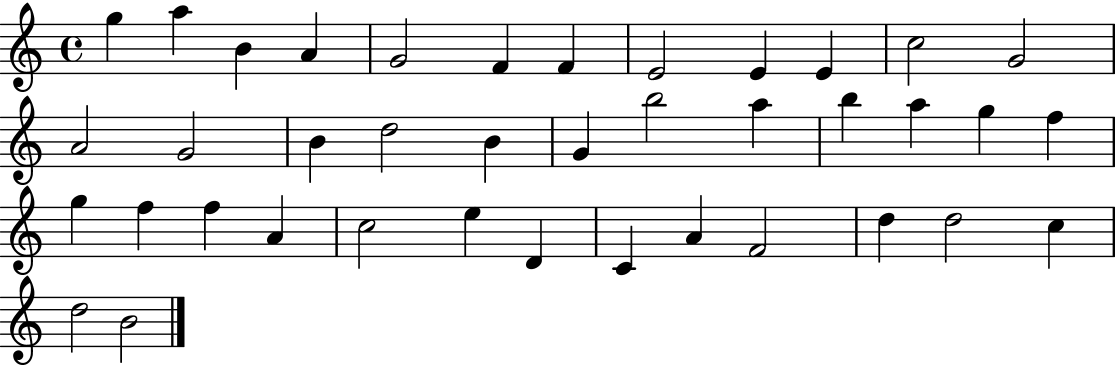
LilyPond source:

{
  \clef treble
  \time 4/4
  \defaultTimeSignature
  \key c \major
  g''4 a''4 b'4 a'4 | g'2 f'4 f'4 | e'2 e'4 e'4 | c''2 g'2 | \break a'2 g'2 | b'4 d''2 b'4 | g'4 b''2 a''4 | b''4 a''4 g''4 f''4 | \break g''4 f''4 f''4 a'4 | c''2 e''4 d'4 | c'4 a'4 f'2 | d''4 d''2 c''4 | \break d''2 b'2 | \bar "|."
}